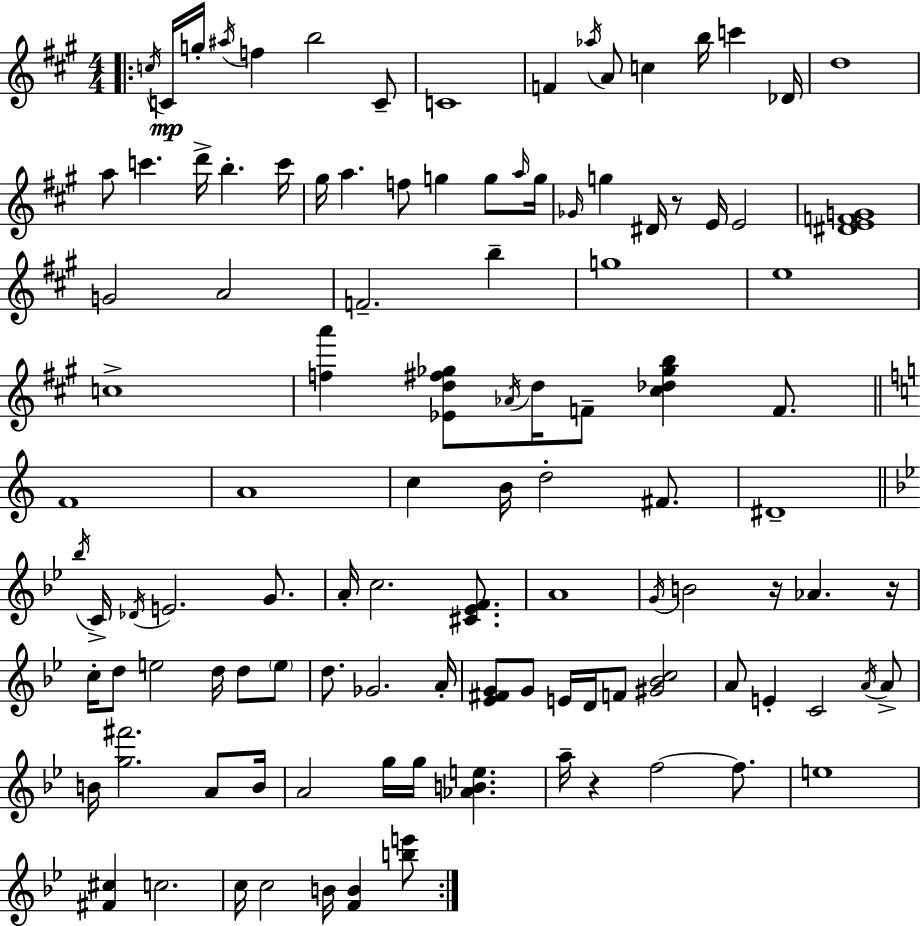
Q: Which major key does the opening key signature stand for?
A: A major